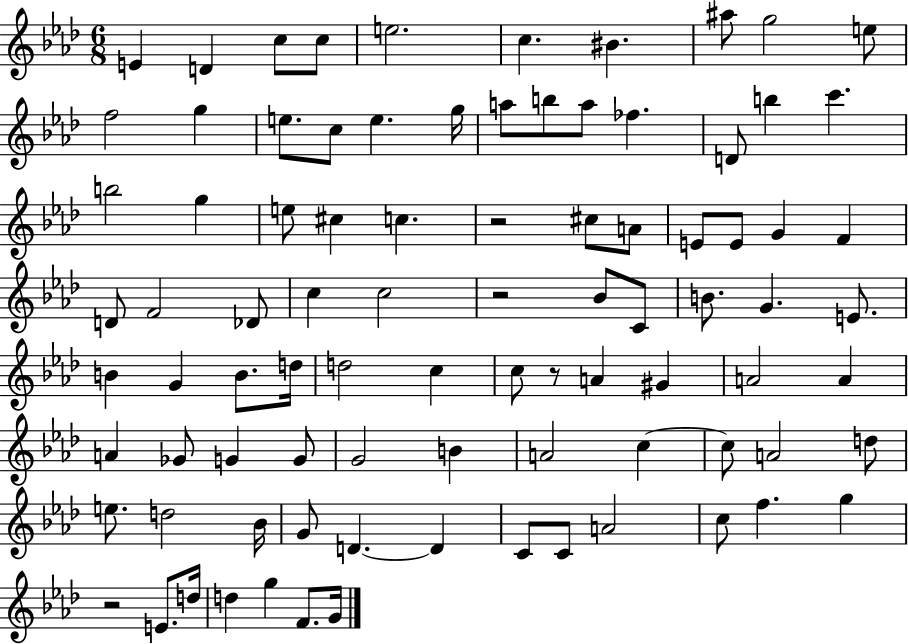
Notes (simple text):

E4/q D4/q C5/e C5/e E5/h. C5/q. B#4/q. A#5/e G5/h E5/e F5/h G5/q E5/e. C5/e E5/q. G5/s A5/e B5/e A5/e Fb5/q. D4/e B5/q C6/q. B5/h G5/q E5/e C#5/q C5/q. R/h C#5/e A4/e E4/e E4/e G4/q F4/q D4/e F4/h Db4/e C5/q C5/h R/h Bb4/e C4/e B4/e. G4/q. E4/e. B4/q G4/q B4/e. D5/s D5/h C5/q C5/e R/e A4/q G#4/q A4/h A4/q A4/q Gb4/e G4/q G4/e G4/h B4/q A4/h C5/q C5/e A4/h D5/e E5/e. D5/h Bb4/s G4/e D4/q. D4/q C4/e C4/e A4/h C5/e F5/q. G5/q R/h E4/e. D5/s D5/q G5/q F4/e. G4/s